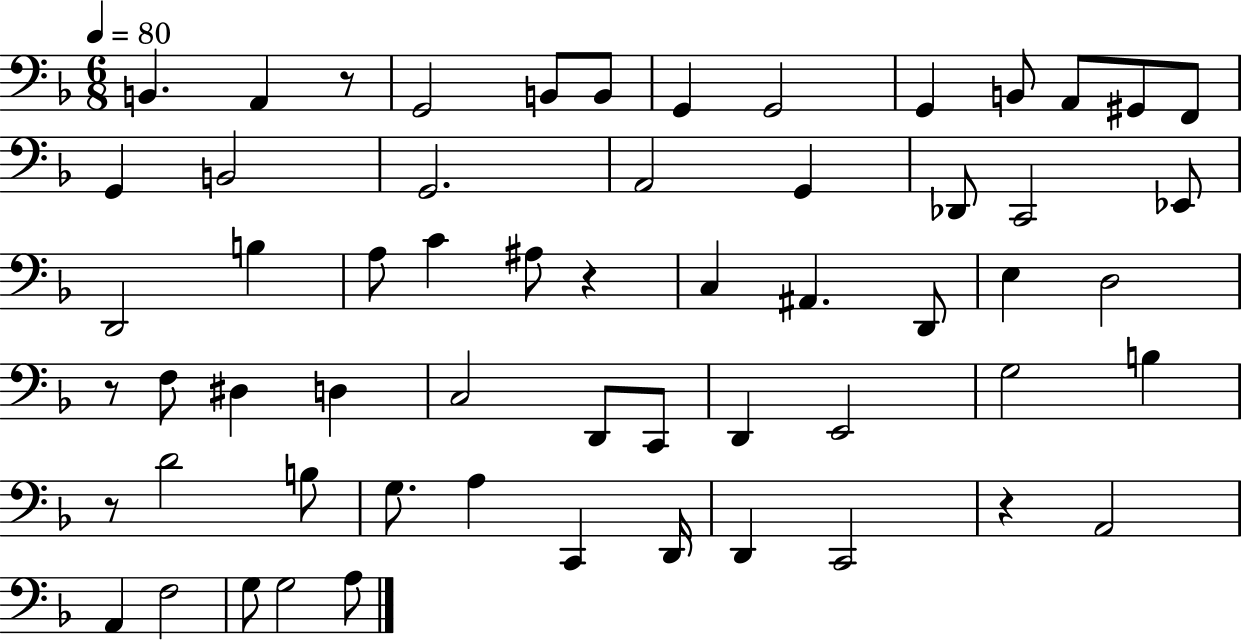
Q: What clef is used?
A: bass